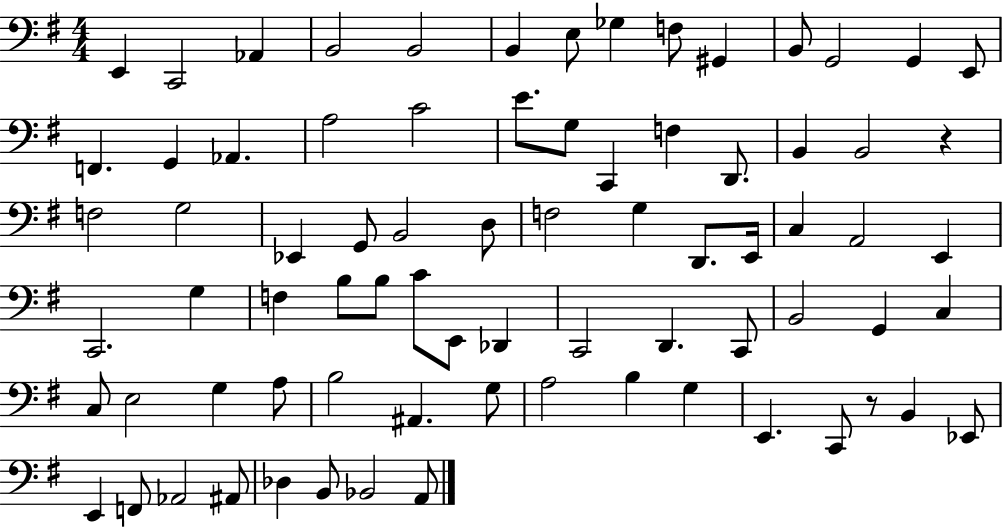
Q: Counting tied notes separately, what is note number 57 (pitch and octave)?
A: A3